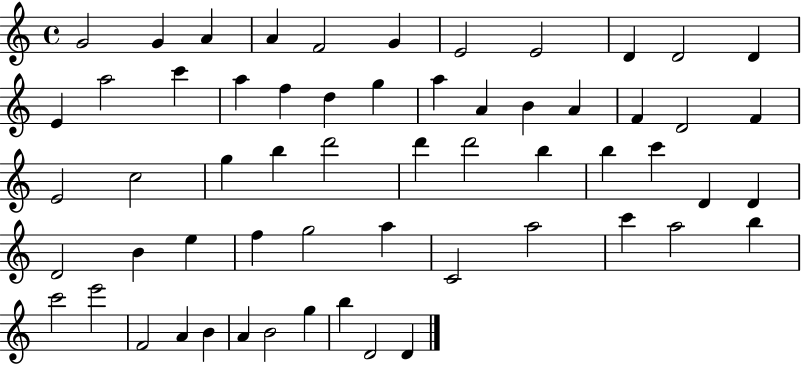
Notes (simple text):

G4/h G4/q A4/q A4/q F4/h G4/q E4/h E4/h D4/q D4/h D4/q E4/q A5/h C6/q A5/q F5/q D5/q G5/q A5/q A4/q B4/q A4/q F4/q D4/h F4/q E4/h C5/h G5/q B5/q D6/h D6/q D6/h B5/q B5/q C6/q D4/q D4/q D4/h B4/q E5/q F5/q G5/h A5/q C4/h A5/h C6/q A5/h B5/q C6/h E6/h F4/h A4/q B4/q A4/q B4/h G5/q B5/q D4/h D4/q